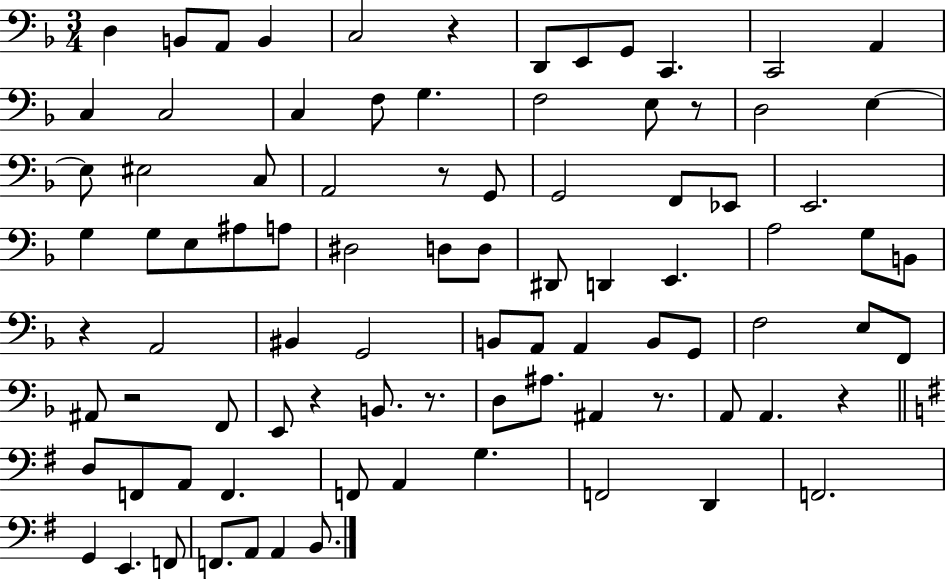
X:1
T:
M:3/4
L:1/8
K:F clef=bass
D,2 =B,, A,, =B,,2 | C,4 z2 | D,, E,, G,, C,,3 | C,,4 A,,2 |
C,2 C,4 | C,2 F, G,3 | F,4 E, z | D,4 E,2- |
E, ^E,4 C, | A,,4 z G,, | G,,4 F,, _E,, | E,,6 |
G,2 G, E, ^A, =A, | ^D,4 =D, =D, | ^D,, =D,,2 E,,3 | A,4 G, =B,, |
z2 A,,4 | ^B,,2 G,,4 | =B,, A,, A,,2 =B,, G,, | F,4 E, F,, |
^A,, z4 F,, | E,, z2 =B,,3/2 z3/2 | D, ^A,3/2 ^A,,2 z3/2 | A,, A,,3 z2 ||
K:G clef=bass
D, =F,, A,, =F,,3 | =F,, A,,2 G,3 | =F,,4 D,,2 | =F,,6 |
G,,2 E,,3 =F,, | =F,,3/2 A,, A,,2 B,,3/2 |]